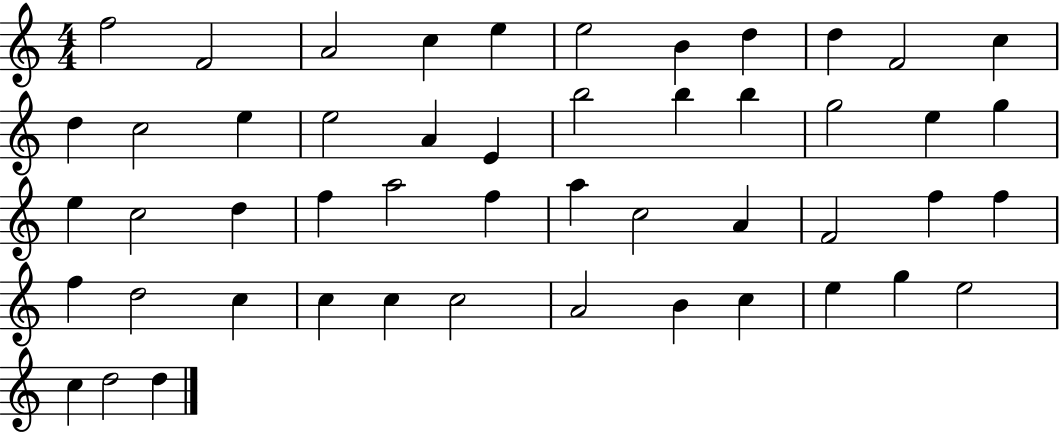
{
  \clef treble
  \numericTimeSignature
  \time 4/4
  \key c \major
  f''2 f'2 | a'2 c''4 e''4 | e''2 b'4 d''4 | d''4 f'2 c''4 | \break d''4 c''2 e''4 | e''2 a'4 e'4 | b''2 b''4 b''4 | g''2 e''4 g''4 | \break e''4 c''2 d''4 | f''4 a''2 f''4 | a''4 c''2 a'4 | f'2 f''4 f''4 | \break f''4 d''2 c''4 | c''4 c''4 c''2 | a'2 b'4 c''4 | e''4 g''4 e''2 | \break c''4 d''2 d''4 | \bar "|."
}